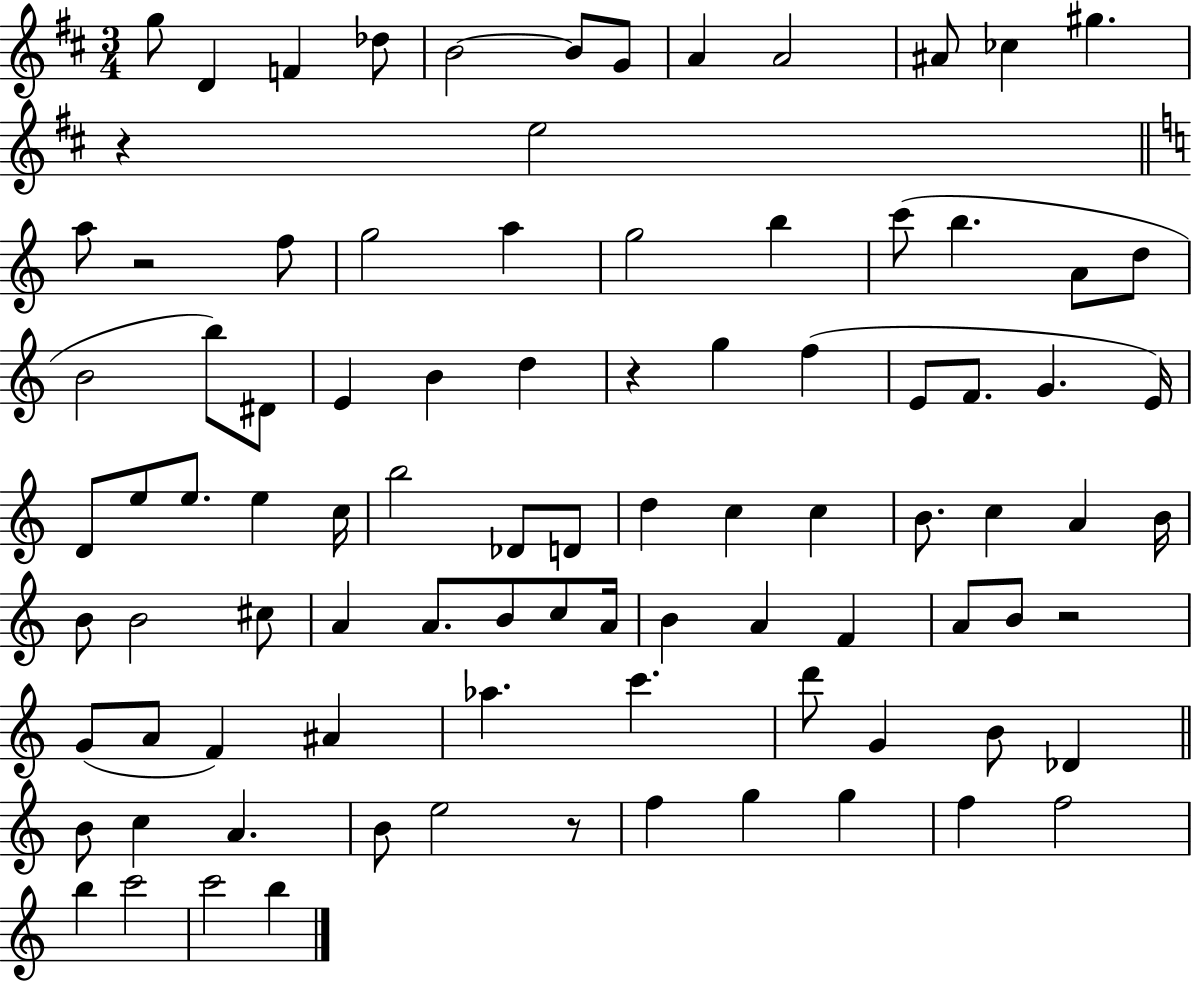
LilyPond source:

{
  \clef treble
  \numericTimeSignature
  \time 3/4
  \key d \major
  g''8 d'4 f'4 des''8 | b'2~ b'8 g'8 | a'4 a'2 | ais'8 ces''4 gis''4. | \break r4 e''2 | \bar "||" \break \key c \major a''8 r2 f''8 | g''2 a''4 | g''2 b''4 | c'''8( b''4. a'8 d''8 | \break b'2 b''8) dis'8 | e'4 b'4 d''4 | r4 g''4 f''4( | e'8 f'8. g'4. e'16) | \break d'8 e''8 e''8. e''4 c''16 | b''2 des'8 d'8 | d''4 c''4 c''4 | b'8. c''4 a'4 b'16 | \break b'8 b'2 cis''8 | a'4 a'8. b'8 c''8 a'16 | b'4 a'4 f'4 | a'8 b'8 r2 | \break g'8( a'8 f'4) ais'4 | aes''4. c'''4. | d'''8 g'4 b'8 des'4 | \bar "||" \break \key a \minor b'8 c''4 a'4. | b'8 e''2 r8 | f''4 g''4 g''4 | f''4 f''2 | \break b''4 c'''2 | c'''2 b''4 | \bar "|."
}